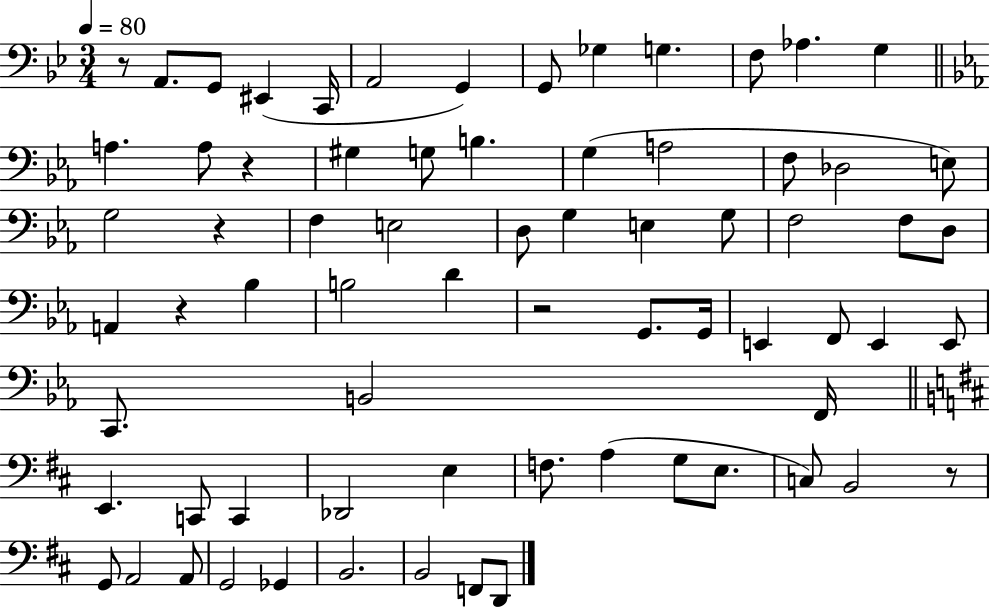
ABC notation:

X:1
T:
M:3/4
L:1/8
Q:1/4=80
K:Bb clef=bass
z A,,3/2 G,, (^E,,2 C,,/2 | A,,4 G,,2) | G,, _G,2 =G,3 | F, _A,3 G,2 ||
K:Eb clef=bass
=A,3 =A, z2 | ^G,2 =G, =B,3 | (G,2 =A,4 | F, _D,4 =E,) |
G,4 z2 | F,2 =E,4 | D, G,2 =E,2 G, | F,4 F, D, |
=A,,2 z2 B,2 | =B,4 D2 | z4 G,,3/2 G,,/2 | =E,,2 F,, =E,,2 =E,, |
C,,3/2 =B,,4 F,,/2 ||
K:D clef=bass
E,,3 =C,, =C,,2 | _D,,4 E,2 | =F,3/2 (A,2 G, E,3/2 | =C,) B,,4 z |
G,, A,,4 A,, | G,,4 _G,,2 | B,,6 | B,,4 =F,, D,, |]